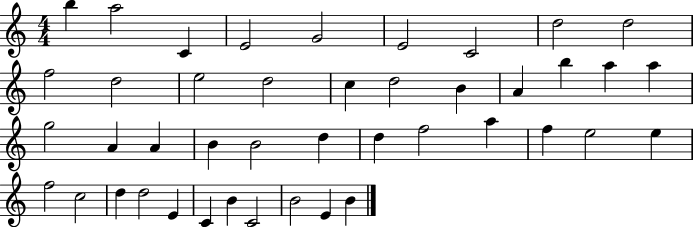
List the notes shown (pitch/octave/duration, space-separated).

B5/q A5/h C4/q E4/h G4/h E4/h C4/h D5/h D5/h F5/h D5/h E5/h D5/h C5/q D5/h B4/q A4/q B5/q A5/q A5/q G5/h A4/q A4/q B4/q B4/h D5/q D5/q F5/h A5/q F5/q E5/h E5/q F5/h C5/h D5/q D5/h E4/q C4/q B4/q C4/h B4/h E4/q B4/q